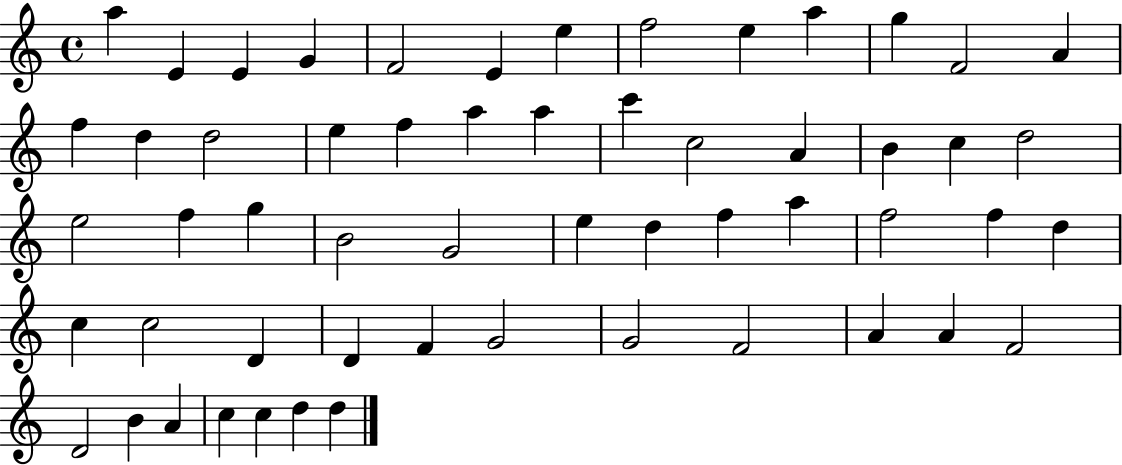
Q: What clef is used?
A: treble